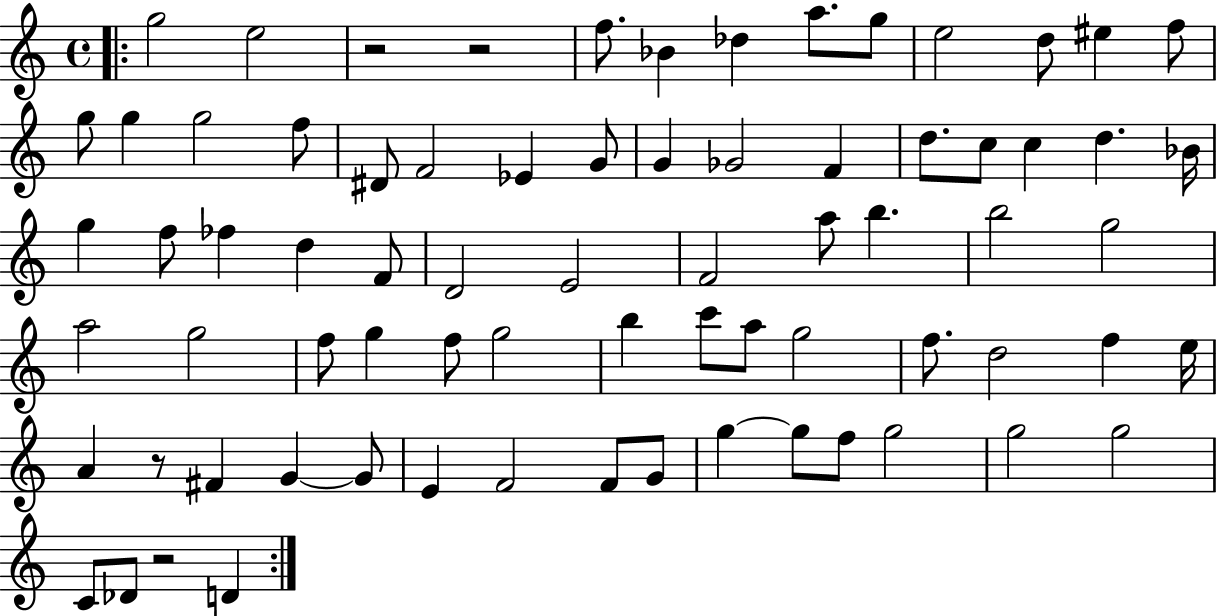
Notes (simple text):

G5/h E5/h R/h R/h F5/e. Bb4/q Db5/q A5/e. G5/e E5/h D5/e E#5/q F5/e G5/e G5/q G5/h F5/e D#4/e F4/h Eb4/q G4/e G4/q Gb4/h F4/q D5/e. C5/e C5/q D5/q. Bb4/s G5/q F5/e Fb5/q D5/q F4/e D4/h E4/h F4/h A5/e B5/q. B5/h G5/h A5/h G5/h F5/e G5/q F5/e G5/h B5/q C6/e A5/e G5/h F5/e. D5/h F5/q E5/s A4/q R/e F#4/q G4/q G4/e E4/q F4/h F4/e G4/e G5/q G5/e F5/e G5/h G5/h G5/h C4/e Db4/e R/h D4/q